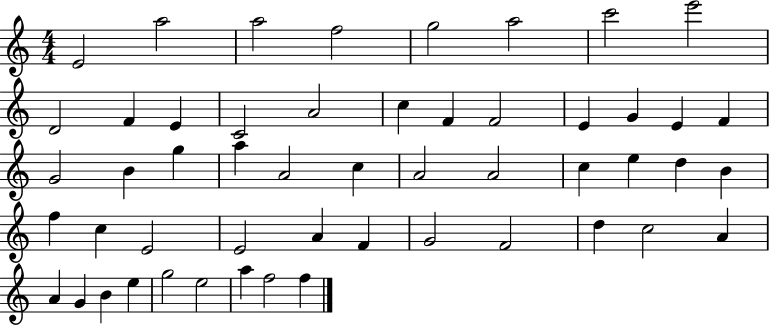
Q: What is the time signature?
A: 4/4